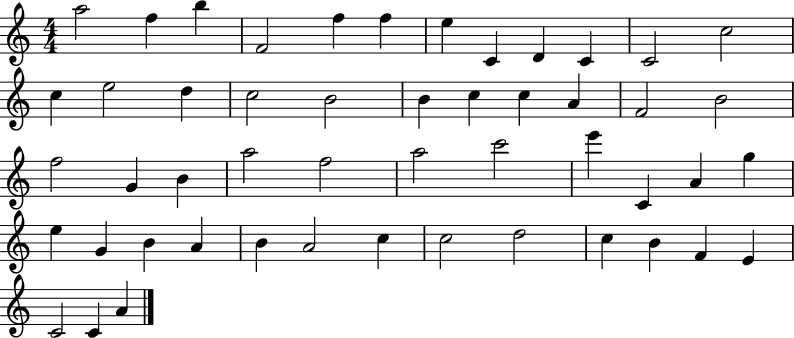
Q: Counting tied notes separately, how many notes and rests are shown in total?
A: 50